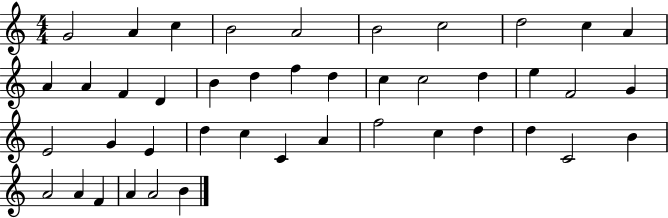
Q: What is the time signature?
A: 4/4